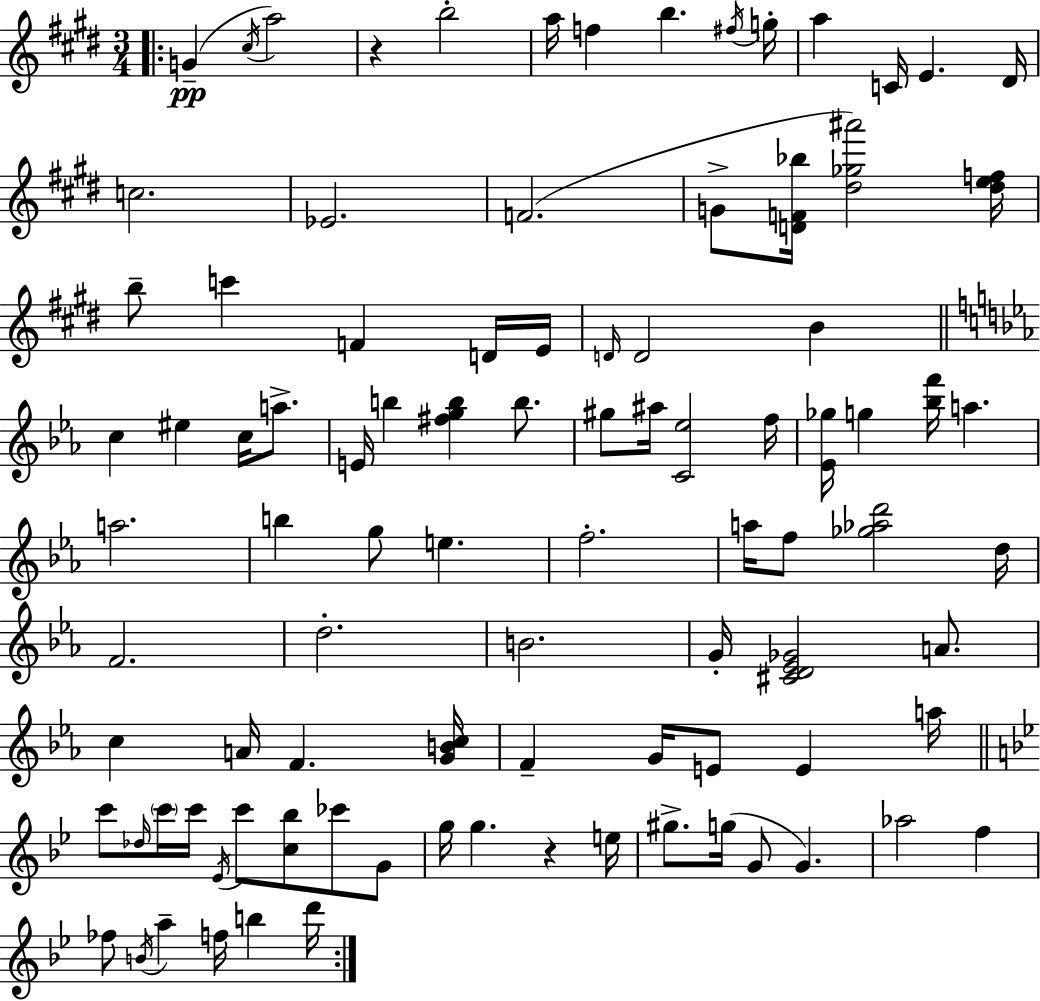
G4/q {C#5/s} A5/h R/q B5/h A5/s F5/q B5/q. {F#5/s} G5/s A5/q C4/s E4/q. D#4/s C5/h. Eb4/h. F4/h. G4/e [D4,F4,Bb5]/s [D#5,Gb5,A#6]/h [D#5,E5,F5]/s B5/e C6/q F4/q D4/s E4/s {D4/s} D4/h B4/q C5/q E#5/q C5/s A5/e. E4/s B5/q [F#5,G5,B5]/q B5/e. G#5/e A#5/s [C4,Eb5]/h F5/s [Eb4,Gb5]/s G5/q [Bb5,F6]/s A5/q. A5/h. B5/q G5/e E5/q. F5/h. A5/s F5/e [Gb5,Ab5,D6]/h D5/s F4/h. D5/h. B4/h. G4/s [C#4,D4,Eb4,Gb4]/h A4/e. C5/q A4/s F4/q. [G4,B4,C5]/s F4/q G4/s E4/e E4/q A5/s C6/e {Db5/s} C6/s C6/s {Eb4/s} C6/e [C5,Bb5]/e Cb6/e G4/e G5/s G5/q. R/q E5/s G#5/e. G5/s G4/e G4/q. Ab5/h F5/q Fb5/e {B4/s} A5/q F5/s B5/q D6/s